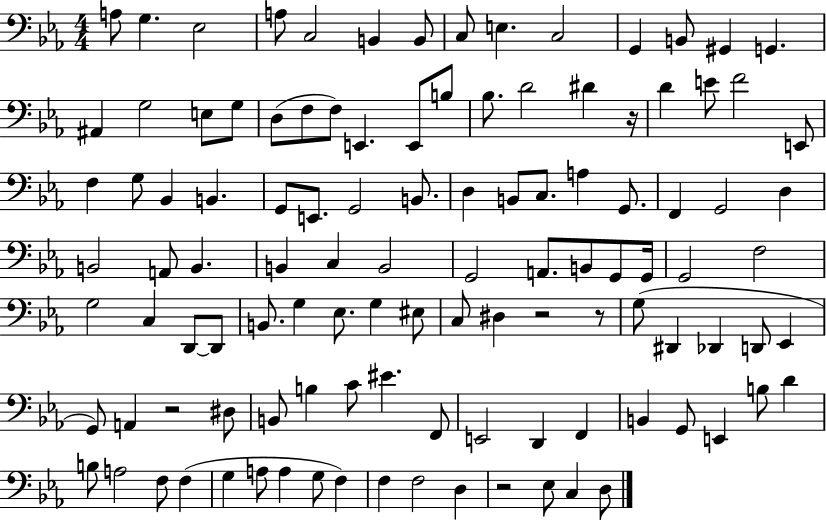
A3/e G3/q. Eb3/h A3/e C3/h B2/q B2/e C3/e E3/q. C3/h G2/q B2/e G#2/q G2/q. A#2/q G3/h E3/e G3/e D3/e F3/e F3/e E2/q. E2/e B3/e Bb3/e. D4/h D#4/q R/s D4/q E4/e F4/h E2/e F3/q G3/e Bb2/q B2/q. G2/e E2/e. G2/h B2/e. D3/q B2/e C3/e. A3/q G2/e. F2/q G2/h D3/q B2/h A2/e B2/q. B2/q C3/q B2/h G2/h A2/e. B2/e G2/e G2/s G2/h F3/h G3/h C3/q D2/e D2/e B2/e. G3/q Eb3/e. G3/q E#3/e C3/e D#3/q R/h R/e G3/e D#2/q Db2/q D2/e Eb2/q G2/e A2/q R/h D#3/e B2/e B3/q C4/e E#4/q. F2/e E2/h D2/q F2/q B2/q G2/e E2/q B3/e D4/q B3/e A3/h F3/e F3/q G3/q A3/e A3/q G3/e F3/q F3/q F3/h D3/q R/h Eb3/e C3/q D3/e